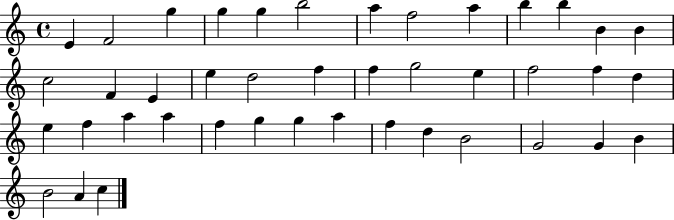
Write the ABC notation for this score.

X:1
T:
M:C
L:1/8
K:C
E2 F4 g2 | g2 g2 b4 | a2 f4 a2 | b2 b2 B2 B2 |
c4 F2 E2 | e2 d4 f2 | f2 g4 e2 | f4 f2 d2 |
e2 f2 a2 a2 | f2 g2 g2 a2 | f2 d2 B4 | G4 G2 B2 |
B4 A2 c2 |]